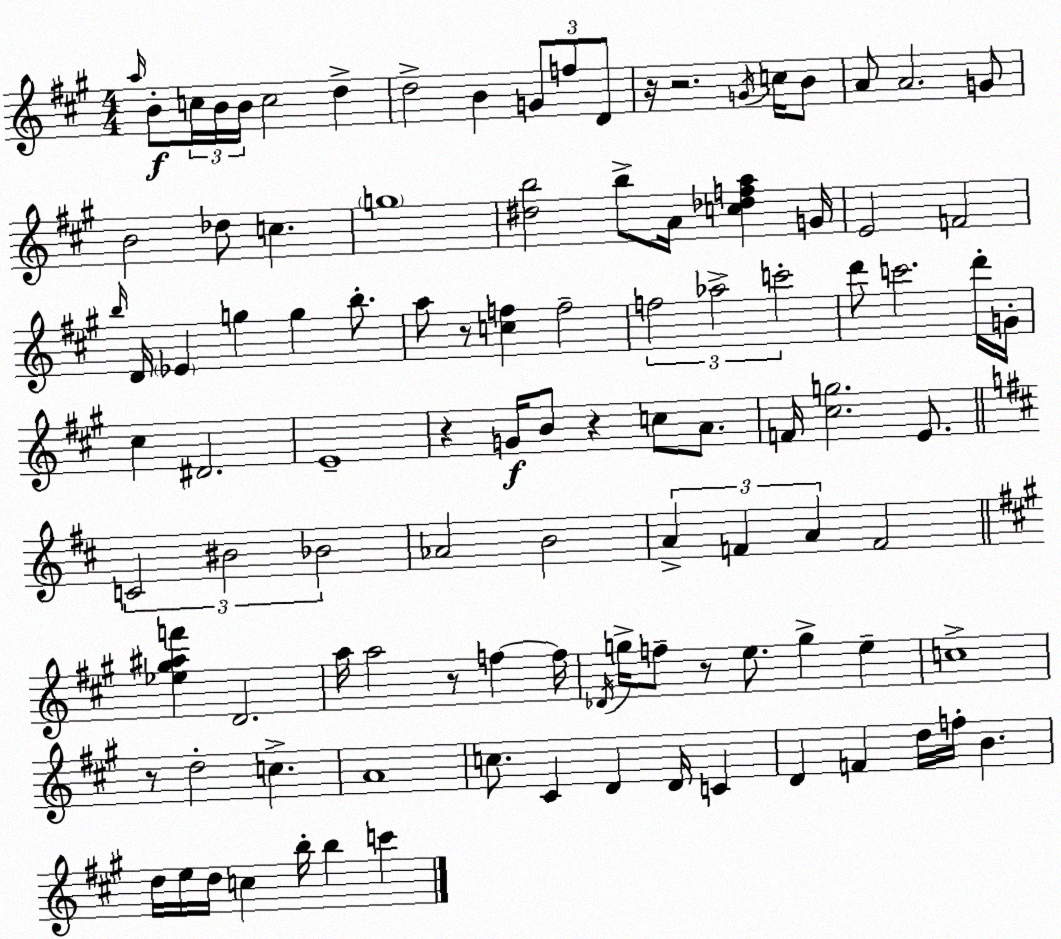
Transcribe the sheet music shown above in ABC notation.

X:1
T:
M:4/4
L:1/8
K:A
{a/2} !f!.B (3=c/2 B/2 B/2 =c4 !accent!d2 | !accent!d4 B2 (3=G =f D | z/2 z6 {/=G/2} =c/2 B | A A6 =G |
B4 _d =c3 | =g8 | [^db]4 !accent!b A/2 [=c_d=fa]2 =G/2 | E4 =F4 |
{b/2} D/2 _E2 =g2 =g2 .b3/2 | a z [=c=f]2 !tenuto!=f4 | (3=f4 !accent!_a4 .=c'4 | d' =c'6 .d'/2 .=G/2 |
c2 ^D6 | !tenuto!E8 | z2 !f!=G/2 B z2 =c A3/2 | =F/2 [c=g]6 E3/2 ||
K:Bm
(3=C4 ^B4 _B4 | _A4 B4 | (3!accent!A2 =F2 A2 =F4 ||
K:A
[_eg^a=f']2 D6 | a/2 a4 z =f2- =f/2 | {/_D/2} !accent!=g/2 !tenuto!=f z e3/2 !accent!=g2 !tenuto!e2 | !accent!=c8 |
z .d4 !accent!=c3 | A8 | =c3/2 ^C2 D2 D/2 =C2 | D2 =F2 d/2 .=f/2 B3 |
d/2 e/2 d/2 =c2 .b/2 b2 =c'2 |]